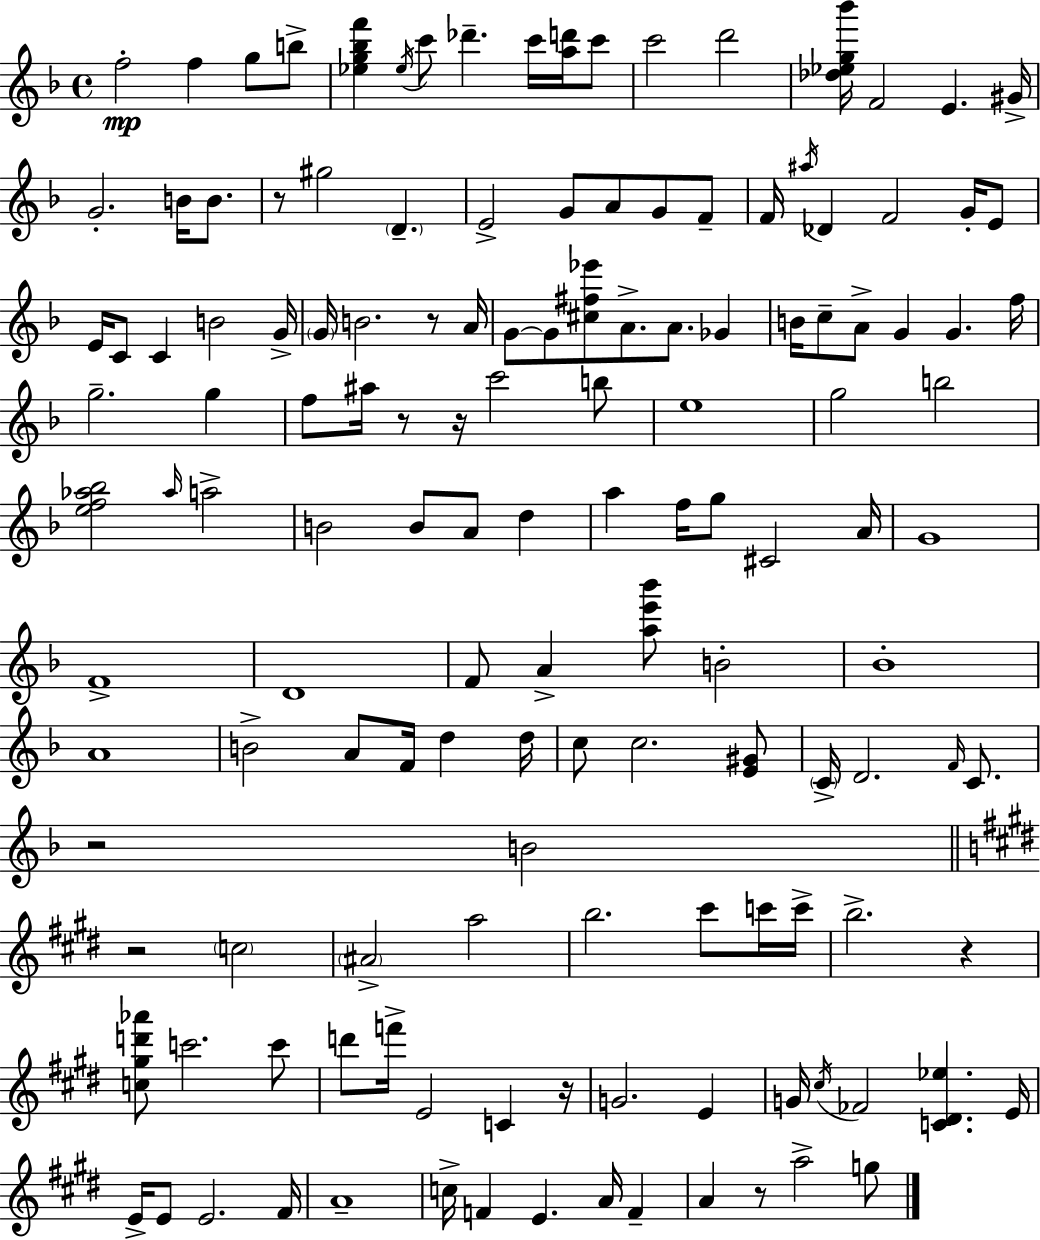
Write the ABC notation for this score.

X:1
T:
M:C
L:1/8
K:Dm
!mp!.f4 f2 g !accent!=b | [_egbf']2 {/_e/2} c' !tenuto!_d'3 c'/2 [a=d']/2 c' | c'4 d'4 | [_d_egb']/2 F4 =E3 !accent!^G/2 |
.G6 =B/2 =B3/2 | z ^g4 !tenuto!D3 | !accent!E4 G A G !tenuto!F | F/2 {/^a/2} _D2 F4 .G/2 E |
E/2 C C2 =B4 !accent!G/2 | G/2 =B6 z A/2 | G- G [^c^f_e'] !accent!A3/2 A3/2 _G2 | =B/2 !tenuto!c !accent!A G2 G3 f/2 |
!tenuto!g6 g2 | f ^a/2 z z/2 c'4 =b | e8 | g4 =b4 |
[ef_ab]4 {_a/2} !accent!=a4 | =B4 =B A d2 | a2 f/2 g ^C4 A/2 | G8 |
!accent!F8 | D8 | F !accent!A2 [ae'b'] .=B4 | .B8 |
A8 | !accent!=B4 A F/2 d2 d/2 | c c6 [E^G] | !accent!C/2 D6 {F/2} C3/2 |
z4 =B4 ||
K:E
z4 =c4 | !accent!^A4 =a4 | b6 c' =c'/2 !accent!=c'/2 | !accent!b6 z2 |
[=cg=d'_a'] =c'6 =c' | =d' !accent!=f'/2 E4 =C2 z/2 | =G6 E2 | =G/2 {/c/2} _F4 [=CD_e]3 =E/2 |
!accent!E/2 E E6 F/2 | !tenuto!A8 | !accent!=c/2 =F2 E3 A/2 !tenuto!=F2 | A2 z !accent!a4 =g |]